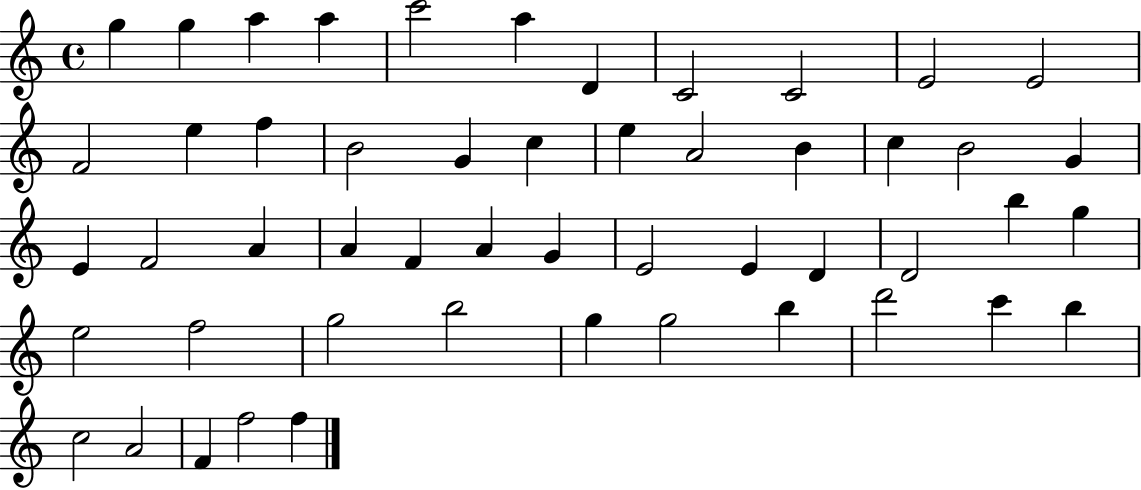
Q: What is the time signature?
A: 4/4